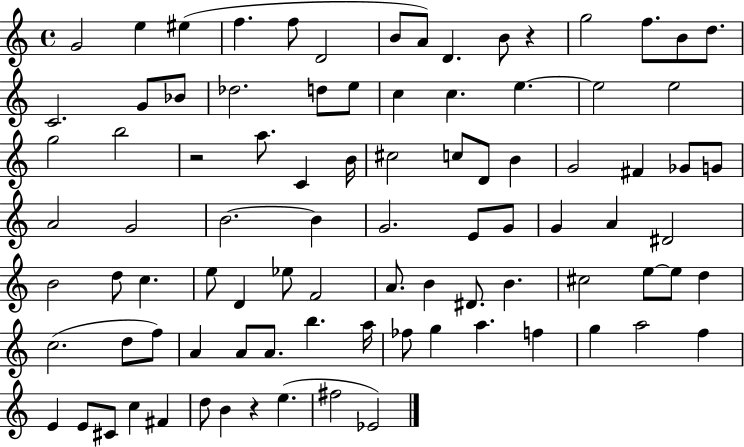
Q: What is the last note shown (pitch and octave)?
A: Eb4